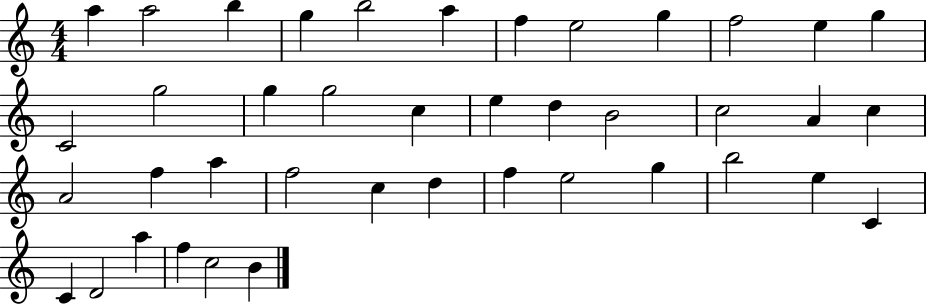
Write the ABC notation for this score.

X:1
T:
M:4/4
L:1/8
K:C
a2 a4 b2 | g2 b4 a2 | f2 e4 g2 | f4 e2 g2 |
C4 g4 | g2 g4 c2 | e2 d2 B4 | c4 A2 c2 |
A4 f2 a2 | f4 c2 d2 | f2 e4 g2 | b4 e2 C2 |
C2 D4 a2 | f2 c4 B2 |]